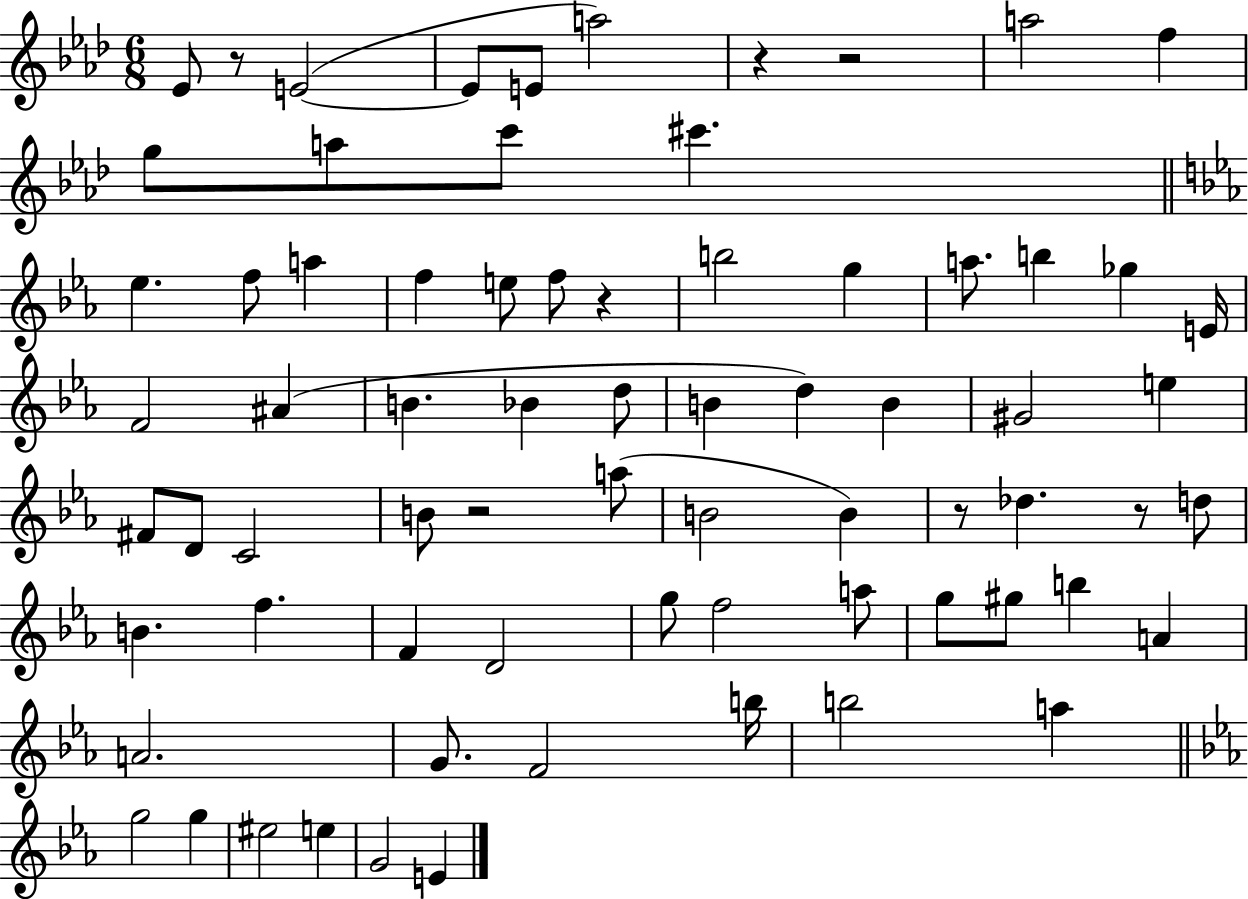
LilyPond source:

{
  \clef treble
  \numericTimeSignature
  \time 6/8
  \key aes \major
  ees'8 r8 e'2~( | e'8 e'8 a''2) | r4 r2 | a''2 f''4 | \break g''8 a''8 c'''8 cis'''4. | \bar "||" \break \key c \minor ees''4. f''8 a''4 | f''4 e''8 f''8 r4 | b''2 g''4 | a''8. b''4 ges''4 e'16 | \break f'2 ais'4( | b'4. bes'4 d''8 | b'4 d''4) b'4 | gis'2 e''4 | \break fis'8 d'8 c'2 | b'8 r2 a''8( | b'2 b'4) | r8 des''4. r8 d''8 | \break b'4. f''4. | f'4 d'2 | g''8 f''2 a''8 | g''8 gis''8 b''4 a'4 | \break a'2. | g'8. f'2 b''16 | b''2 a''4 | \bar "||" \break \key c \minor g''2 g''4 | eis''2 e''4 | g'2 e'4 | \bar "|."
}